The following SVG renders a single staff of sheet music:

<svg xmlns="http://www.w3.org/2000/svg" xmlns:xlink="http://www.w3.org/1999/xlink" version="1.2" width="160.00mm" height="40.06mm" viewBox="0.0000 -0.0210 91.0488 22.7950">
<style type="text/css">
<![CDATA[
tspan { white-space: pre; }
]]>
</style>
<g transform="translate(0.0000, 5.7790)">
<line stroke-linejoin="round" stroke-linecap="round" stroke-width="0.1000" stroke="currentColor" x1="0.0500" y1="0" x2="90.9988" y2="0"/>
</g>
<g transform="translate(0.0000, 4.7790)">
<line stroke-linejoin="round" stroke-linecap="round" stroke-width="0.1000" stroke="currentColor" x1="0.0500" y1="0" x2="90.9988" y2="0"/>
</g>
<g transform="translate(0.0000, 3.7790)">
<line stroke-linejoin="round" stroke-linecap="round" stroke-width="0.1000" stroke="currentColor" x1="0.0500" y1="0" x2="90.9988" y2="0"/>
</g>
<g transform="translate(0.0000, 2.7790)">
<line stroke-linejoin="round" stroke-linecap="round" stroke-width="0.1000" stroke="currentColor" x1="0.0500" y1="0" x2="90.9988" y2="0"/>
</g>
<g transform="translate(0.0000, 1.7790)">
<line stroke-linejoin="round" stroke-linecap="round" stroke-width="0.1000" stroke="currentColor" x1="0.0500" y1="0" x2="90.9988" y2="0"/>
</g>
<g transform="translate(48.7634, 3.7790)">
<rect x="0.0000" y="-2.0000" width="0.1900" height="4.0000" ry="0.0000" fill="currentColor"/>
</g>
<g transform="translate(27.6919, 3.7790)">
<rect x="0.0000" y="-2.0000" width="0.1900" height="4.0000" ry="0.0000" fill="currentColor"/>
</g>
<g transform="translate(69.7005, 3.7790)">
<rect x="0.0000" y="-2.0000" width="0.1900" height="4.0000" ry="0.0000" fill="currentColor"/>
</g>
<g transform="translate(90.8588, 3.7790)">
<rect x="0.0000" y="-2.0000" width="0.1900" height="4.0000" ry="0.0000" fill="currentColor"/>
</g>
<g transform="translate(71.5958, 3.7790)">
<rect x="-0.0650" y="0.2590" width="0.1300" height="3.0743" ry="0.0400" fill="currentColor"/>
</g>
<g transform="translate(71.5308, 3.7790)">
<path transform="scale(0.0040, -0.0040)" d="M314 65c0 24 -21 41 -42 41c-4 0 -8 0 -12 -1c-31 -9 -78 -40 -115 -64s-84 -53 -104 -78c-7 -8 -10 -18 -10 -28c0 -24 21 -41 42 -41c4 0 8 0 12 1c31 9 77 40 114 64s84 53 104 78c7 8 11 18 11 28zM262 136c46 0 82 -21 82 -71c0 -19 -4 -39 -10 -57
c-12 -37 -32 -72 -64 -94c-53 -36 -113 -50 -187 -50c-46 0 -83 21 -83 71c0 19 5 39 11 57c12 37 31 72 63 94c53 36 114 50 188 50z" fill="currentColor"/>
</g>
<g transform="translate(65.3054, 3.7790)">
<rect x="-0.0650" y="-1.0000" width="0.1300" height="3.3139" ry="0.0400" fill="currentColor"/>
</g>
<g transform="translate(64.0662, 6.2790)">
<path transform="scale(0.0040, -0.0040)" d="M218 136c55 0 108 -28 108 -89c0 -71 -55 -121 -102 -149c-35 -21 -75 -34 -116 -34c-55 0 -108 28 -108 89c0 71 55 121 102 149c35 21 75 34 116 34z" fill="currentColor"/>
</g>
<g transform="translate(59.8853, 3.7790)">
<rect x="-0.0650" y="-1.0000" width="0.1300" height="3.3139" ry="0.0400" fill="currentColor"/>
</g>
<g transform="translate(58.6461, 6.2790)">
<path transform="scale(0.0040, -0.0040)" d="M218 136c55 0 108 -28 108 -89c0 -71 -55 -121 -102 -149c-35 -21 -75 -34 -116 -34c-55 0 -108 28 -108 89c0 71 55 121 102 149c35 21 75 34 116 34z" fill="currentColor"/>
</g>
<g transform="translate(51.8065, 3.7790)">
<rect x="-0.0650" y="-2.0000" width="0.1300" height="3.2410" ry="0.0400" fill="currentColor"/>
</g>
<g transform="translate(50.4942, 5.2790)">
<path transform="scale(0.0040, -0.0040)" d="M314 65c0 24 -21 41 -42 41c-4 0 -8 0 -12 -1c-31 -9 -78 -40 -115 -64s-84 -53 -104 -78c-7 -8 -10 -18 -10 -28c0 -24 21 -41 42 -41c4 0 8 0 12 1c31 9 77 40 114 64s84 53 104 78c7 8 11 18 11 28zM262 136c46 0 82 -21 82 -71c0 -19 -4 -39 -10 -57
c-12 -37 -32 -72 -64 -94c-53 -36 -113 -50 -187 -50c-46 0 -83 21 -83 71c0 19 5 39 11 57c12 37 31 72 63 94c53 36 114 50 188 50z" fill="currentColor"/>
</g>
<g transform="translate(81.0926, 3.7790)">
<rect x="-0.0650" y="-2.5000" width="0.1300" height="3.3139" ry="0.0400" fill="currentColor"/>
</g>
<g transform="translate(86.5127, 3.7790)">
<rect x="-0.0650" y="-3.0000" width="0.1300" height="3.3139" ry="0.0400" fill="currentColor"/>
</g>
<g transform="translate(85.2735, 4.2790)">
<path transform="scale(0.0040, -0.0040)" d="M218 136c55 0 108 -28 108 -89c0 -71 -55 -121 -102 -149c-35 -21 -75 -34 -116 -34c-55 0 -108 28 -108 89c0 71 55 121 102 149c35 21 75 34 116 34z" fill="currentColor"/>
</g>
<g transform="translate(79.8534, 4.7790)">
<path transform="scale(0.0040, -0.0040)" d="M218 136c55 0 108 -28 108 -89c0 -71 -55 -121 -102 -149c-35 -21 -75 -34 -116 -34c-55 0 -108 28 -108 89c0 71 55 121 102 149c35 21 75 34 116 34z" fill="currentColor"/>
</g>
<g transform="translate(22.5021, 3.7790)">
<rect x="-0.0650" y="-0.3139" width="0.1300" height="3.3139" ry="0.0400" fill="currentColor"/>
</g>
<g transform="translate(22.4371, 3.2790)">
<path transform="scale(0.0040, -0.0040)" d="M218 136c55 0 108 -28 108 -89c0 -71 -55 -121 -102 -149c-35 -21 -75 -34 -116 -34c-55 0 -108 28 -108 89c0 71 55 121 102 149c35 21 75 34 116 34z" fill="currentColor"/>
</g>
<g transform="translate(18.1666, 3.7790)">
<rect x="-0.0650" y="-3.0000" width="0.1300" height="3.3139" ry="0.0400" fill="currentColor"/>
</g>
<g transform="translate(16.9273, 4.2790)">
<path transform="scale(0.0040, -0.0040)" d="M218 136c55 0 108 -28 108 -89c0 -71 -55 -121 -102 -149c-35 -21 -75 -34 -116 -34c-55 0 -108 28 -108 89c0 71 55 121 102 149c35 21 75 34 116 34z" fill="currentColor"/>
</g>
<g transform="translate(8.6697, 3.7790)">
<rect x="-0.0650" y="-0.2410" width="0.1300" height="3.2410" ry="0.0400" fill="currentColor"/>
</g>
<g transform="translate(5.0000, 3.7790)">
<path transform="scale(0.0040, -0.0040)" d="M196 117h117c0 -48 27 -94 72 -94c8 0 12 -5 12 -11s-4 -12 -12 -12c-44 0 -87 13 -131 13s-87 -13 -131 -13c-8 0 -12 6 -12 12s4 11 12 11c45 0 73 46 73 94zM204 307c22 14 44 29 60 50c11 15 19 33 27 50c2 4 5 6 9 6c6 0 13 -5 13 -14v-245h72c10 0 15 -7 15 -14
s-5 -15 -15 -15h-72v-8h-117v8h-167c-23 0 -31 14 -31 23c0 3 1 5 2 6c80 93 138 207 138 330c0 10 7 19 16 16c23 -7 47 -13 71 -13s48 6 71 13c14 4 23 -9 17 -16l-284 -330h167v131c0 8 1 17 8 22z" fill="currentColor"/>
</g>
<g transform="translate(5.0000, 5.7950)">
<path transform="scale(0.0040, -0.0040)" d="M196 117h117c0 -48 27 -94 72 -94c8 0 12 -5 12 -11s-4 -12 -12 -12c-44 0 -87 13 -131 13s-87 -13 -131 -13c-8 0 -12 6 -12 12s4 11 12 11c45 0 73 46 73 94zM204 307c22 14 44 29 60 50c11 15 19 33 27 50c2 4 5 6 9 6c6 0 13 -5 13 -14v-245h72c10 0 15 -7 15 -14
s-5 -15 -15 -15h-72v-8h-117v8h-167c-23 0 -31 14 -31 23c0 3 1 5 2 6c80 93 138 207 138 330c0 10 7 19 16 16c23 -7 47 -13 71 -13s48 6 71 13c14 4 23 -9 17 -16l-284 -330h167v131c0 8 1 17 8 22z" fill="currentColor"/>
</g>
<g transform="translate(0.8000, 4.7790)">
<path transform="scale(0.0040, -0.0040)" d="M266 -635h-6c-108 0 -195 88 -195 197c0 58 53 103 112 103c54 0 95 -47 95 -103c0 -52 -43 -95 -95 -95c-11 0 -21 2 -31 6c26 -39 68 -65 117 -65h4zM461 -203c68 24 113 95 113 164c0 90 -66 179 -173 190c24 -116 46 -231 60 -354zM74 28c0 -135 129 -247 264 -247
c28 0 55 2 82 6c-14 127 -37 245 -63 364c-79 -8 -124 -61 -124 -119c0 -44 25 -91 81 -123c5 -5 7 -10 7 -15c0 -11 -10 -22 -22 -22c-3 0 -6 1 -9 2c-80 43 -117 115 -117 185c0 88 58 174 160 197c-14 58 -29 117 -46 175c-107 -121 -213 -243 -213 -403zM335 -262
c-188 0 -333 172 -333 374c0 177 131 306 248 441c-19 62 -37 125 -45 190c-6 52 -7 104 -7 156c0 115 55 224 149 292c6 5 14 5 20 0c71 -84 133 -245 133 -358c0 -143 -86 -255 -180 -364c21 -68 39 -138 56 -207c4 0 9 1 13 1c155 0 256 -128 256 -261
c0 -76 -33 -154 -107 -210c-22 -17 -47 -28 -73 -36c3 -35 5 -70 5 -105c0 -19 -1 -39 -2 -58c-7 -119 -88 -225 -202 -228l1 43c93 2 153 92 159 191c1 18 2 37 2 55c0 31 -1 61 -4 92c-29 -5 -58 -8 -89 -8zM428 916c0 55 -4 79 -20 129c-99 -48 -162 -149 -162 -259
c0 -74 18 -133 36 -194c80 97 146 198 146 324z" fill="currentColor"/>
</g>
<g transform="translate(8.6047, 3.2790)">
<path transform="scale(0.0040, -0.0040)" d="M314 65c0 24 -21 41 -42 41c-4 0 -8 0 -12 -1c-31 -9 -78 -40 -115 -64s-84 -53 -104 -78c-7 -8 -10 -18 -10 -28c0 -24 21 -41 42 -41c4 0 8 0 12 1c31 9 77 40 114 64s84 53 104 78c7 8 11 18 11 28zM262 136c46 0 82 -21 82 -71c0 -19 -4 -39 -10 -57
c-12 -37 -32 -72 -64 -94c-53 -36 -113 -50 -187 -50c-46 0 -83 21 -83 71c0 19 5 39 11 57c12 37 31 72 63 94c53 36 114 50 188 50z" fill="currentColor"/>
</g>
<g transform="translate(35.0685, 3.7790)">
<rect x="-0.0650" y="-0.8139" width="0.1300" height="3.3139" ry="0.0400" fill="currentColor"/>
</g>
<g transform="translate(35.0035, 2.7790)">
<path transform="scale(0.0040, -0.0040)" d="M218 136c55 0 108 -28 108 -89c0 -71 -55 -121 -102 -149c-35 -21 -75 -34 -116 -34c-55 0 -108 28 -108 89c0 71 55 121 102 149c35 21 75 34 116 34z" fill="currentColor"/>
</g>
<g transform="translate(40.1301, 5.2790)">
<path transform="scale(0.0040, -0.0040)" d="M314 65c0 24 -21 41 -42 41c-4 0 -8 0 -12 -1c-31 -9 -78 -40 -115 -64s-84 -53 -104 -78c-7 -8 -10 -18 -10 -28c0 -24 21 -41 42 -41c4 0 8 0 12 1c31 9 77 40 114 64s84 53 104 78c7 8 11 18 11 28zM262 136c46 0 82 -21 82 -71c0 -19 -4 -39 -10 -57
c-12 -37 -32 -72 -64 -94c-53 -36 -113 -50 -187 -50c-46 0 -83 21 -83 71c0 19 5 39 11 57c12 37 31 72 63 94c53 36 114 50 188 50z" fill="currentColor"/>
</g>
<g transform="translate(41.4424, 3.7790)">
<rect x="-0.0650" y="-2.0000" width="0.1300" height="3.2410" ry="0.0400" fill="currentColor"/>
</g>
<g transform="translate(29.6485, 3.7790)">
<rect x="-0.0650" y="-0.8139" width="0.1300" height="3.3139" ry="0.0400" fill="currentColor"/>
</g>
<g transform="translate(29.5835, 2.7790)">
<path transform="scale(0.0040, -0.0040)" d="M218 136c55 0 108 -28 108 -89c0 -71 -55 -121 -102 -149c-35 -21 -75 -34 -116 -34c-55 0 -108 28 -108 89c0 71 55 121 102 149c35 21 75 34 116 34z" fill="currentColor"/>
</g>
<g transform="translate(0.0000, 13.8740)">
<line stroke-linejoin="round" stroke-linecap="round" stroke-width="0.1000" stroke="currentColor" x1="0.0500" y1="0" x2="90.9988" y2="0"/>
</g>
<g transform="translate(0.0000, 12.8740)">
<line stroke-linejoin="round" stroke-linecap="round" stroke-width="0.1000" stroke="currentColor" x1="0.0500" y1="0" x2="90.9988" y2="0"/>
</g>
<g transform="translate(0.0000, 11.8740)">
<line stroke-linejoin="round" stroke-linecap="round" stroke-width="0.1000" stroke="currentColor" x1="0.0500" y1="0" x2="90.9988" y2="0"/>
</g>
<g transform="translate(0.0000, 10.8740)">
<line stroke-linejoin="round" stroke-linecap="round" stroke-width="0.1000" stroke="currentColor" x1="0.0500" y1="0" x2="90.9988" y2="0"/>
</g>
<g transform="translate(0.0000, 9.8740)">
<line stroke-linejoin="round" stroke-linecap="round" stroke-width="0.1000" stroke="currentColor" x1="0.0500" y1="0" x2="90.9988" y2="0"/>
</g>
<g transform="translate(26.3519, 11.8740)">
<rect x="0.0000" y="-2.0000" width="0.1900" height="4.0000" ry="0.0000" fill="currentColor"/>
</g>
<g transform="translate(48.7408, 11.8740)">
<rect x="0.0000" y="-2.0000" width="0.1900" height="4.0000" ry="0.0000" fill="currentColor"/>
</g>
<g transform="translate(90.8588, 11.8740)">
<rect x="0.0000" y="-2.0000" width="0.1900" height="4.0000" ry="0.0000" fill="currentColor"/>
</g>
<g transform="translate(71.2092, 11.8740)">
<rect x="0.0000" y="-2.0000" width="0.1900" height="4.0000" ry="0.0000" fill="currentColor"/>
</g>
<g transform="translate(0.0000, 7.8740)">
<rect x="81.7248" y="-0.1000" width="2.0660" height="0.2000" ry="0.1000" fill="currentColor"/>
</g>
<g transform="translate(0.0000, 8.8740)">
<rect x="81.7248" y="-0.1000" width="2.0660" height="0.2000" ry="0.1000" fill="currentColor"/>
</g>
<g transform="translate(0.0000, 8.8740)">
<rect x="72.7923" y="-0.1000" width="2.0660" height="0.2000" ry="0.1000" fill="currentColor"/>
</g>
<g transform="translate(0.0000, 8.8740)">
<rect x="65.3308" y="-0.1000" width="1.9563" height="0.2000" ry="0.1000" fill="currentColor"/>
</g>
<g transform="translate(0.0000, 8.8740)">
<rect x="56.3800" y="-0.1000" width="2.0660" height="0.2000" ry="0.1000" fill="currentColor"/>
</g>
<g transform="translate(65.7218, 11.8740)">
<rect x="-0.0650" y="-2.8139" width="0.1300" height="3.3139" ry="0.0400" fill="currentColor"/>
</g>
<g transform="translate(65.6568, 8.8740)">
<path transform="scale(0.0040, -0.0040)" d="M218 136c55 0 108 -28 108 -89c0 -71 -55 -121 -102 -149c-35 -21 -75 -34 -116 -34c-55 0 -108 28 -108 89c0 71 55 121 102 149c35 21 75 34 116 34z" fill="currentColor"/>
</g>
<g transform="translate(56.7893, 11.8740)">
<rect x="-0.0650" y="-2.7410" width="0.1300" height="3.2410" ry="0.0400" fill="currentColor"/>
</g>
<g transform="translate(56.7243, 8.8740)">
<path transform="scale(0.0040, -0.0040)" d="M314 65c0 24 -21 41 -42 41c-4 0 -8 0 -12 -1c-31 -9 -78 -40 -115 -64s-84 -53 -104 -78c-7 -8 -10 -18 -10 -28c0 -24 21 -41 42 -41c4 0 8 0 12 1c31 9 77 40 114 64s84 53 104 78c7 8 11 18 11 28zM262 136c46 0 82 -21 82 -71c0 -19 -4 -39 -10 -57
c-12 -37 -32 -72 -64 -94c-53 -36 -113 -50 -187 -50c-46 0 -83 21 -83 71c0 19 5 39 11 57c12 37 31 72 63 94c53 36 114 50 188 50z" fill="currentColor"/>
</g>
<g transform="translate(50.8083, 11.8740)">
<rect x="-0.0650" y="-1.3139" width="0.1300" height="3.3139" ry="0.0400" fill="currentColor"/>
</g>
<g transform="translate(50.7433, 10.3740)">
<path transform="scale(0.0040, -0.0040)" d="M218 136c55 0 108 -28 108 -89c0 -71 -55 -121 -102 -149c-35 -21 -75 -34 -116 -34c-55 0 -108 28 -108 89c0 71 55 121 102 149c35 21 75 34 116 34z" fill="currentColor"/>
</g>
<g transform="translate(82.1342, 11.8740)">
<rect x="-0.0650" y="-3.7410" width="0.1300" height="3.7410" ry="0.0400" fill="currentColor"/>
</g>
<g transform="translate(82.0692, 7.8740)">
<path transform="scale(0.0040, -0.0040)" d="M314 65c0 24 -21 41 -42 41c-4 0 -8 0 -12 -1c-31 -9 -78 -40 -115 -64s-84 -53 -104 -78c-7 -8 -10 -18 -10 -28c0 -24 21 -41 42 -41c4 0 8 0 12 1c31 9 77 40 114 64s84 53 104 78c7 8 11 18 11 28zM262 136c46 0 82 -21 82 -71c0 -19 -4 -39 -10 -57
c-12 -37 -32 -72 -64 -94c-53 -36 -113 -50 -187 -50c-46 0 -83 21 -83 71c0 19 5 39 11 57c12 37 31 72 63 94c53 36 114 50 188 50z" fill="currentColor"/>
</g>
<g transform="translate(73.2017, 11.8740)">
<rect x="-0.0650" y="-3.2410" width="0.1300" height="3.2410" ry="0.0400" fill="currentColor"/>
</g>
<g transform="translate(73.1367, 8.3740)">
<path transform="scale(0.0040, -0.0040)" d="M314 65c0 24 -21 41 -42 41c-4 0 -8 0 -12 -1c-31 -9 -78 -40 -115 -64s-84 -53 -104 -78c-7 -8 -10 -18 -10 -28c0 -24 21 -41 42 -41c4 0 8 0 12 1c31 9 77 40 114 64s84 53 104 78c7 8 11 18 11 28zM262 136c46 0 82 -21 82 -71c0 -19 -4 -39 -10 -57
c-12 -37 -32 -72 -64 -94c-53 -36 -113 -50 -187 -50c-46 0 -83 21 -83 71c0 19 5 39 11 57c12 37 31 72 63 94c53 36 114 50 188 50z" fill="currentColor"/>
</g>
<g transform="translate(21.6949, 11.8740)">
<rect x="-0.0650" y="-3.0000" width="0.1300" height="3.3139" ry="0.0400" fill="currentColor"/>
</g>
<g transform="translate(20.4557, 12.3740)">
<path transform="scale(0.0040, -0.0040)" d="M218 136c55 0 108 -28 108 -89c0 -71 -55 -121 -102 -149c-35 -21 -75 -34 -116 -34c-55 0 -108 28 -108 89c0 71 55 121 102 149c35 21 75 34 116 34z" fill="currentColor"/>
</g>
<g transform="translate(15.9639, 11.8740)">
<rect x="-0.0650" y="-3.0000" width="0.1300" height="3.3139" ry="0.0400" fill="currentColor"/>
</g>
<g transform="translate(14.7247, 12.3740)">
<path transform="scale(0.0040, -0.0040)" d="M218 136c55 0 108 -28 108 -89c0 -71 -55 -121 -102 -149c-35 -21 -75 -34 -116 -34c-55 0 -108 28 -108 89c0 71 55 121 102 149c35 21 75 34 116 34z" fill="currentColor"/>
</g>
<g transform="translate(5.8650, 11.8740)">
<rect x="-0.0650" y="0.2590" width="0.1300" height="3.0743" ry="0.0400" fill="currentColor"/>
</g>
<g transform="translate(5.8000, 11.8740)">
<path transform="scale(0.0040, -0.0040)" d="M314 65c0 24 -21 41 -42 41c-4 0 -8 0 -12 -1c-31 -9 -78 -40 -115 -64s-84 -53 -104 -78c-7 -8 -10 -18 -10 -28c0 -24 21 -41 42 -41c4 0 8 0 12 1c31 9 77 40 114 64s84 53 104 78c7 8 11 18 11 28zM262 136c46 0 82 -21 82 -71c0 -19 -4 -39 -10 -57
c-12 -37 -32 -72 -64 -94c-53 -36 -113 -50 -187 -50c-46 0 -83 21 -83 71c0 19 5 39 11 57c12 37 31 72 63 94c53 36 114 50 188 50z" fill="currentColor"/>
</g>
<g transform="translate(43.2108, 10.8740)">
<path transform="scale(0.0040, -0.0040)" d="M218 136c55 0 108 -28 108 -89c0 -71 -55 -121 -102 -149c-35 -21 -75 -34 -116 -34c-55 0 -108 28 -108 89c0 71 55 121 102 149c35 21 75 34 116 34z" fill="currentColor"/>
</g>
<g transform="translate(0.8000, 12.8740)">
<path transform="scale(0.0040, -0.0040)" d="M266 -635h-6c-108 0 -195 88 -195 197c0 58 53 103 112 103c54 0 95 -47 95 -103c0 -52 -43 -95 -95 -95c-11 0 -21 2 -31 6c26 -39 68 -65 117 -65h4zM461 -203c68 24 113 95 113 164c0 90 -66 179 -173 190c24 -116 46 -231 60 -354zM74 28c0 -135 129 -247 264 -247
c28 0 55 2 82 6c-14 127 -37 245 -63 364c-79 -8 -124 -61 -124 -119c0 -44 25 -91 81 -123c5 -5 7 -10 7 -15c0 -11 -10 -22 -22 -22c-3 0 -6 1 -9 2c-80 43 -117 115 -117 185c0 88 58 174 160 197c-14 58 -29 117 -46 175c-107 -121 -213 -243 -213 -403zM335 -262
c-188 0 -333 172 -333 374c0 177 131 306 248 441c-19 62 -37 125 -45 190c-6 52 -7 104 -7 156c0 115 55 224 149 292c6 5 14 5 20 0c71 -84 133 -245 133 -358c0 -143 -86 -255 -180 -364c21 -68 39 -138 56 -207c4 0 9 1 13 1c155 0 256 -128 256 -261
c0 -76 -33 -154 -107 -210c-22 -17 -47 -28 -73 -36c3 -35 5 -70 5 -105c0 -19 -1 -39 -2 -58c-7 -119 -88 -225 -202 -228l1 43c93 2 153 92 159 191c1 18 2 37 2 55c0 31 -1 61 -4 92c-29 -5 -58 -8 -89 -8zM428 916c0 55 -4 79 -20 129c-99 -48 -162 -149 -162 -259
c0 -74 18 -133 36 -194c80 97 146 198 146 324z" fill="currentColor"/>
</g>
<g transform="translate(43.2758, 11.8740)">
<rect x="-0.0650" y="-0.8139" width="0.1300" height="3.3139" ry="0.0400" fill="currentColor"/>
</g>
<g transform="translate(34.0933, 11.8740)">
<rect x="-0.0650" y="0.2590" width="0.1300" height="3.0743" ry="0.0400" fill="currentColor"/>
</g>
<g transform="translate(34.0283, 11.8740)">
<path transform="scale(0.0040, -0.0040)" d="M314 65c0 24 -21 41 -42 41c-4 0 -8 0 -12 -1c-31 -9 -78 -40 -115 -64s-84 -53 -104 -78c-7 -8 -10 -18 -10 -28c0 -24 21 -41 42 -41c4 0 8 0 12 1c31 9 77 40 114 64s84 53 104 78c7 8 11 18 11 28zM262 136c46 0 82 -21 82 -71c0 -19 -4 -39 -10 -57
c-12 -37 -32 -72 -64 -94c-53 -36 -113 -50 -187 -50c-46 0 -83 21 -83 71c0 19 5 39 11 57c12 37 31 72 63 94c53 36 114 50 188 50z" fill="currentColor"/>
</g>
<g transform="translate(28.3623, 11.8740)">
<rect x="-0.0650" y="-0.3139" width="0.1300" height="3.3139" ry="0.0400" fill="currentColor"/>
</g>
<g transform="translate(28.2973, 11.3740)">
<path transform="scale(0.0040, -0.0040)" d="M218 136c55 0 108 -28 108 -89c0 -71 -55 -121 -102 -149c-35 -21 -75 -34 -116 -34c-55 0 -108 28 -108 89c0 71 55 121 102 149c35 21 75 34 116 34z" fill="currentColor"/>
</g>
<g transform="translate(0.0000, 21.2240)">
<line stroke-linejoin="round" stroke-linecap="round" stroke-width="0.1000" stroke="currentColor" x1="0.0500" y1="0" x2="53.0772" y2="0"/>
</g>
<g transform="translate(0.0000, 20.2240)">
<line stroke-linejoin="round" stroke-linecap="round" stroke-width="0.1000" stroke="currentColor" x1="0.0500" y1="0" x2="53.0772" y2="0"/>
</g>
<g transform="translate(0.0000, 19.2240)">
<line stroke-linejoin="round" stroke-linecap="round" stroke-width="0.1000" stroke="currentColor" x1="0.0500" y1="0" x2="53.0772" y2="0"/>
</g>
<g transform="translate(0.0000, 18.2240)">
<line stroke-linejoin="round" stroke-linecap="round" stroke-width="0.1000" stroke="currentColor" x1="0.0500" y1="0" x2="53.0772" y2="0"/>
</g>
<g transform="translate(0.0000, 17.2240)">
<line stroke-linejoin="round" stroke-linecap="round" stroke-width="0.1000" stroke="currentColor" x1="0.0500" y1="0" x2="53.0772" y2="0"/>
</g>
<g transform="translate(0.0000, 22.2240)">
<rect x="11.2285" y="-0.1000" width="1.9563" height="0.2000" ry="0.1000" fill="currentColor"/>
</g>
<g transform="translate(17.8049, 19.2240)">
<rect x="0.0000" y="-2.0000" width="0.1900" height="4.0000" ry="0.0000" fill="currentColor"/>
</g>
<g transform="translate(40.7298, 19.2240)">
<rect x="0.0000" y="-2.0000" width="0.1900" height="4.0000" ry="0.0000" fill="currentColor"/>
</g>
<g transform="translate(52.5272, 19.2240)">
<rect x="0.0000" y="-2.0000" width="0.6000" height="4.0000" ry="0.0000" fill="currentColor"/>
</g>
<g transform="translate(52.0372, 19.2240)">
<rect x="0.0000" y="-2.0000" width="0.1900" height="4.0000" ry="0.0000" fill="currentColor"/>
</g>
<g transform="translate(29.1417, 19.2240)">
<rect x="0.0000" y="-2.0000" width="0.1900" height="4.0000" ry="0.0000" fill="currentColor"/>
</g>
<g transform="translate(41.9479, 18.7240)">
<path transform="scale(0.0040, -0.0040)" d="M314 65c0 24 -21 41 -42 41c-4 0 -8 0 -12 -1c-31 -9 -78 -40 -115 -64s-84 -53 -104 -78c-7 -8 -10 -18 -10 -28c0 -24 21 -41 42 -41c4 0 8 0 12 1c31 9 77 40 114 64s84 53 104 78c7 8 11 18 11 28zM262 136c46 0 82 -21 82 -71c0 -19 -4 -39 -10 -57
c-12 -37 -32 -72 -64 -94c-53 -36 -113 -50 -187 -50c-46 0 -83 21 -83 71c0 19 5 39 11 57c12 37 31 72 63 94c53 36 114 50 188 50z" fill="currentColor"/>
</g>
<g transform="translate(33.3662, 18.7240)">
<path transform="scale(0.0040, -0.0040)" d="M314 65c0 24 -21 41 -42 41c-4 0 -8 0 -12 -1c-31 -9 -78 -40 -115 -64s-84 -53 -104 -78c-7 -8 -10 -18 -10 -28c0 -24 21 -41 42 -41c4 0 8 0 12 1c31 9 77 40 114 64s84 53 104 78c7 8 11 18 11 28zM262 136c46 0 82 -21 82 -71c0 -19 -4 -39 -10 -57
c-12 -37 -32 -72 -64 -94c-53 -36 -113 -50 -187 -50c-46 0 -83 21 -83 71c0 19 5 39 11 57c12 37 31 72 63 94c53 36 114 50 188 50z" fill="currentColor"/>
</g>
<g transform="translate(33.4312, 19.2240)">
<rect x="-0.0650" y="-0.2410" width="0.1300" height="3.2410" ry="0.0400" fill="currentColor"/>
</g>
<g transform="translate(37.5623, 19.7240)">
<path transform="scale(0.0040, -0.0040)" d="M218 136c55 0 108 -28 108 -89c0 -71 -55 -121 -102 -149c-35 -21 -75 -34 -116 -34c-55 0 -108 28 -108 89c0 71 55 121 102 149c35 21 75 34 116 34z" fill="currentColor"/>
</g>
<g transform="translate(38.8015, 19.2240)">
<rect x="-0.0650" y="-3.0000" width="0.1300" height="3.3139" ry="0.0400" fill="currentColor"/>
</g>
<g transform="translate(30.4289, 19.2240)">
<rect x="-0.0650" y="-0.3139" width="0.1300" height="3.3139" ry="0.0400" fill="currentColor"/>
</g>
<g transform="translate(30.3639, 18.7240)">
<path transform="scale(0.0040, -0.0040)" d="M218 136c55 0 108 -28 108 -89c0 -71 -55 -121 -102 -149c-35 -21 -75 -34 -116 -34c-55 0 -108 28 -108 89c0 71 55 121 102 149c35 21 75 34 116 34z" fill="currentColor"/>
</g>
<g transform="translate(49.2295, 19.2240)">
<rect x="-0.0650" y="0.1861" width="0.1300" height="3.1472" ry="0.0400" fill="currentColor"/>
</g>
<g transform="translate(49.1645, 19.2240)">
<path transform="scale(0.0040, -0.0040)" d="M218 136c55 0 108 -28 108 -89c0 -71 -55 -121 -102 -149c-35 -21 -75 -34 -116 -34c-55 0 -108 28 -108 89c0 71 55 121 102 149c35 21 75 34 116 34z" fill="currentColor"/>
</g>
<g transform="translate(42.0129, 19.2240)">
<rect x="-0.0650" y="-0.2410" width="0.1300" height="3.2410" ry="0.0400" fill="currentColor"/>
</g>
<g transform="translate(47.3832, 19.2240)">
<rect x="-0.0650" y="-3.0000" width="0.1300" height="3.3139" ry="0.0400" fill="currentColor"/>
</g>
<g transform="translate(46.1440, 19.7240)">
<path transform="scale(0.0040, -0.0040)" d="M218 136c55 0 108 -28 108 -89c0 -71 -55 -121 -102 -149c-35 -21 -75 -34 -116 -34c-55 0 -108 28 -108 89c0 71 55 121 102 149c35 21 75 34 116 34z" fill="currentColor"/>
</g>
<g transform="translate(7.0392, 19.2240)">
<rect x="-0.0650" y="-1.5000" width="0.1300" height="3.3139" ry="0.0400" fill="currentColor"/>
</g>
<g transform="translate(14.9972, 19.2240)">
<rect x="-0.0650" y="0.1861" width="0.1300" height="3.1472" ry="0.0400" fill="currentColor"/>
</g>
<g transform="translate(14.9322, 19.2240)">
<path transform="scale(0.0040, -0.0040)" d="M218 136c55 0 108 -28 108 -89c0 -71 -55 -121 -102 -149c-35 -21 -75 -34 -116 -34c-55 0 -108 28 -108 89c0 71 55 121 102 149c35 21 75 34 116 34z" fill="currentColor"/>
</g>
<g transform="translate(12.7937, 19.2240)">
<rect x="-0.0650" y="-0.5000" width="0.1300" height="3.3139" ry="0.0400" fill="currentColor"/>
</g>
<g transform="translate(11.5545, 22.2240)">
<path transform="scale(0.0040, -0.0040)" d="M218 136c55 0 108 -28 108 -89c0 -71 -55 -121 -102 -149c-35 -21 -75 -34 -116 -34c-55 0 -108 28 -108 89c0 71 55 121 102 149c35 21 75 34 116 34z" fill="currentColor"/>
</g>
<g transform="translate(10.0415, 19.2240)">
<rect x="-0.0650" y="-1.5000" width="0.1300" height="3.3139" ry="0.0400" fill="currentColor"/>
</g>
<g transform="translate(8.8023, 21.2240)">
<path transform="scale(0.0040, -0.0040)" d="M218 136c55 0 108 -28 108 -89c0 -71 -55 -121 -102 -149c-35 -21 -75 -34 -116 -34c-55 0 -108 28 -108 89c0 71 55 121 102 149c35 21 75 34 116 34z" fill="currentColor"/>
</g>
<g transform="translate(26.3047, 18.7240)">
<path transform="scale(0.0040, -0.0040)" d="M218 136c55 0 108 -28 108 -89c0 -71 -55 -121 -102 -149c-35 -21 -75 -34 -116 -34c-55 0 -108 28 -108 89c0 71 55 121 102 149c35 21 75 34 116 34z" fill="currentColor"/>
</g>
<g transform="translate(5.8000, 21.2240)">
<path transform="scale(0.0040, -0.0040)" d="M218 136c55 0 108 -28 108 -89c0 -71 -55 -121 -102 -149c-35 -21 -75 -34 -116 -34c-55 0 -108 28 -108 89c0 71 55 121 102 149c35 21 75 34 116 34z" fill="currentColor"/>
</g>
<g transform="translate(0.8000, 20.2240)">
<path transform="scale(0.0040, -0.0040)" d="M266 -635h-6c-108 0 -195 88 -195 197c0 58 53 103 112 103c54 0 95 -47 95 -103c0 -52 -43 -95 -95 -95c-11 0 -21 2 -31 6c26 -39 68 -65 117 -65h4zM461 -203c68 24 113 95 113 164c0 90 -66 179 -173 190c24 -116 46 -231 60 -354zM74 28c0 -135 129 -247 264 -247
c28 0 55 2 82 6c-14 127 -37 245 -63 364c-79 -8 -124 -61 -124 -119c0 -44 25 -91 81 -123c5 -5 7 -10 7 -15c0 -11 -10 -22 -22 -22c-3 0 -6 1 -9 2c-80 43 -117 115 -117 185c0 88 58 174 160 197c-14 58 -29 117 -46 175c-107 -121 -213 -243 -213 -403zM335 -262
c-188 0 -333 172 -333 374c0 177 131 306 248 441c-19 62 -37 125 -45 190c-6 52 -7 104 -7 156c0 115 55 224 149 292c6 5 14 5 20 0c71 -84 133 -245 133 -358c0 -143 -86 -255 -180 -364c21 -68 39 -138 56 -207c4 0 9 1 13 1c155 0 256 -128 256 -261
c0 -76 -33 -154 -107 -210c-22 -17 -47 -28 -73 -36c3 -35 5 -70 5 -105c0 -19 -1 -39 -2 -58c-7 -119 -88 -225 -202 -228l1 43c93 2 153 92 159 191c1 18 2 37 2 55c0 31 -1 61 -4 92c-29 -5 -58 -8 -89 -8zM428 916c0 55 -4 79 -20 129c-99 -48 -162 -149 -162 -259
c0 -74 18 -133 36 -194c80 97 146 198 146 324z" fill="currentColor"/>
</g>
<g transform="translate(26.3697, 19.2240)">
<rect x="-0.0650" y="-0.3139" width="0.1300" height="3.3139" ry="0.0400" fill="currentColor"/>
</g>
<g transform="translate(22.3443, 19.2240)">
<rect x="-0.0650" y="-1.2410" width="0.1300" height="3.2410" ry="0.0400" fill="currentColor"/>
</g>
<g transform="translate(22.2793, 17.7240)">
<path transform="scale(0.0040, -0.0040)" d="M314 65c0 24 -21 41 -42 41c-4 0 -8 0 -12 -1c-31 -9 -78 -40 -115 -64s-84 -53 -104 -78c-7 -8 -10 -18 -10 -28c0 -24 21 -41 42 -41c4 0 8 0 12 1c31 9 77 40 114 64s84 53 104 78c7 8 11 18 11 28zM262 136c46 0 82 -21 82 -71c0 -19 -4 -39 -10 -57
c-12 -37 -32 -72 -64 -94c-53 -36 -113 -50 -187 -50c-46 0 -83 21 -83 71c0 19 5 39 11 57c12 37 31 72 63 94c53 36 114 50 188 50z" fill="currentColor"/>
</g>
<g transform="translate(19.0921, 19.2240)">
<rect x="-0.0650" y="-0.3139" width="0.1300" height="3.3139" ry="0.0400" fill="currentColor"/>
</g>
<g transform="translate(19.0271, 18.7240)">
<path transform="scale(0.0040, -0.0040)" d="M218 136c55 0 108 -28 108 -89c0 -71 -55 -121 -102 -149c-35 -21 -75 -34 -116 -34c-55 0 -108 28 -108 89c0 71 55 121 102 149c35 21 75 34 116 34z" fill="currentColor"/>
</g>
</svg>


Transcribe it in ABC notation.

X:1
T:
M:4/4
L:1/8
K:C
c4 A2 c2 | d2 d2 F4 | F4 D2 D2 | B4 G2 A2 |
B4 A2 A2 | c2 B4 d2 | e2 a4 a2 | b4 c'4 |
E2 E2 C2 B2 | c2 e4 c2 | c2 c4 A2 | c4 A2 B2 |]